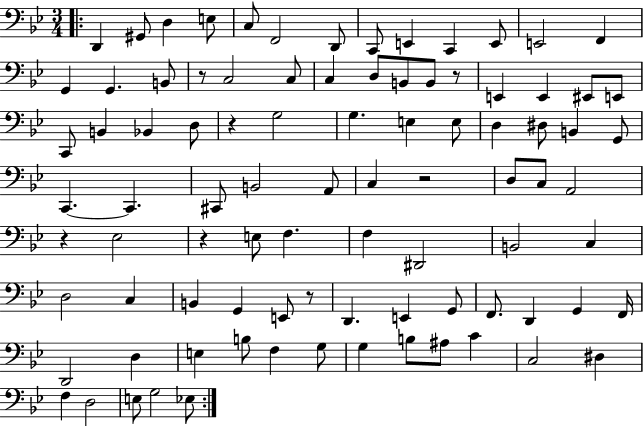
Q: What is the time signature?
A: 3/4